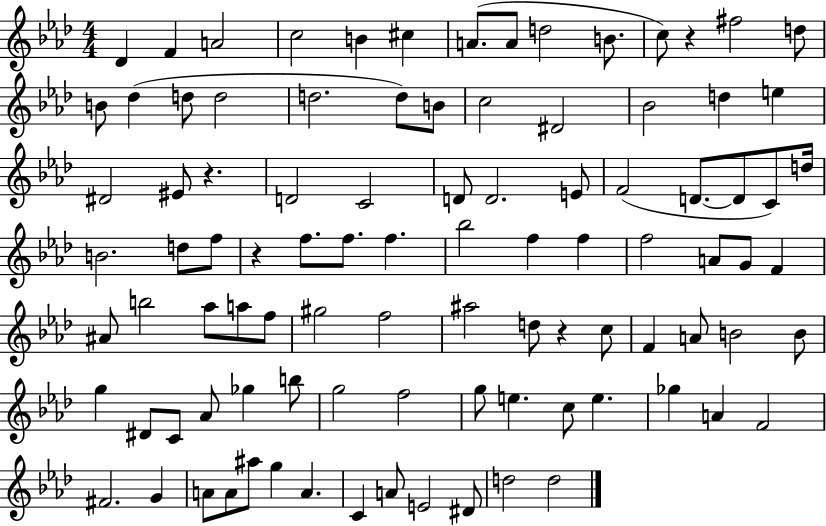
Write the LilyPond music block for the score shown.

{
  \clef treble
  \numericTimeSignature
  \time 4/4
  \key aes \major
  des'4 f'4 a'2 | c''2 b'4 cis''4 | a'8.( a'8 d''2 b'8. | c''8) r4 fis''2 d''8 | \break b'8 des''4( d''8 d''2 | d''2. d''8) b'8 | c''2 dis'2 | bes'2 d''4 e''4 | \break dis'2 eis'8 r4. | d'2 c'2 | d'8 d'2. e'8 | f'2( d'8.~ d'8 c'8) d''16 | \break b'2. d''8 f''8 | r4 f''8. f''8. f''4. | bes''2 f''4 f''4 | f''2 a'8 g'8 f'4 | \break ais'8 b''2 aes''8 a''8 f''8 | gis''2 f''2 | ais''2 d''8 r4 c''8 | f'4 a'8 b'2 b'8 | \break g''4 dis'8 c'8 aes'8 ges''4 b''8 | g''2 f''2 | g''8 e''4. c''8 e''4. | ges''4 a'4 f'2 | \break fis'2. g'4 | a'8 a'8 ais''8 g''4 a'4. | c'4 a'8 e'2 dis'8 | d''2 d''2 | \break \bar "|."
}